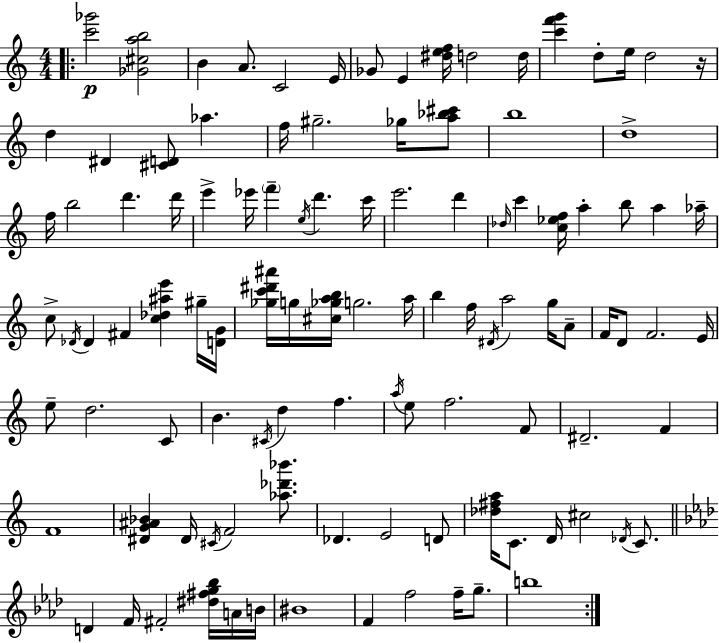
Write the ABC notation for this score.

X:1
T:
M:4/4
L:1/8
K:Am
|: !p![c'_g']4 [_G^cab]4 | B2 A3/2 C4 E/2 | _G E2 [^def]/2 =d4 =d/2 | [c'f'g']2 .d e/2 d4 z/2 |
d2 ^D2 [^C=D] _a3 | f/2 !tenuto!^g6 _g/2 [a_b^c'] | b8 | !accent!d8 |
f/2 b4 d'3 d'/2 | !accent!e'2 _e'/2 !tenuto!f'2 {/=e/2} d'3 c'/2 | e'6 d'2 | {_d/2} c'2 [c_ef]/2 .a2 b a2 !tenuto!_a/2 |
!accent!c {/_D/2} _D2 ^F2 [c_d^ae']2 !tenuto!^g/2 [=D=G]/2 | [_gc'^d'^a']/2 =g/2 [^c_g=ab]/2 =g6 =a/2 | b2 f/2 {/^D/2} a4 g/2 !tenuto!A | F/2 D F6 E/2 |
!tenuto!e d6 C | B3 {/^C/2} d2 f3 | {/a/2} e f6 F | !tenuto!^D6 F2 |
F8 | [^DG^A_B]2 ^D/2 {/^C/2} F4 [_a_d'_b']3/2 | _D3 E4 =D | [_d^fa]/2 C3/2 =D/2 ^c4 {/_D/2} =C3/2 ||
K:Ab
=D2 F/2 .^F4 [^d^fgb]/2 =A/2 =B/2 | ^B8 | F2 f4 !tenuto!f/2 !tenuto!g3/2 | =b8 :|